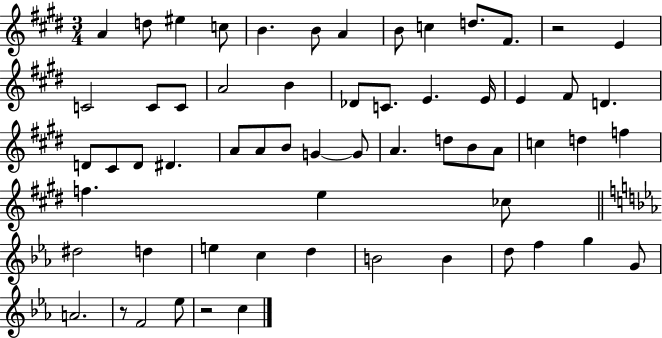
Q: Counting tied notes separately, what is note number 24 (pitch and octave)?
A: D4